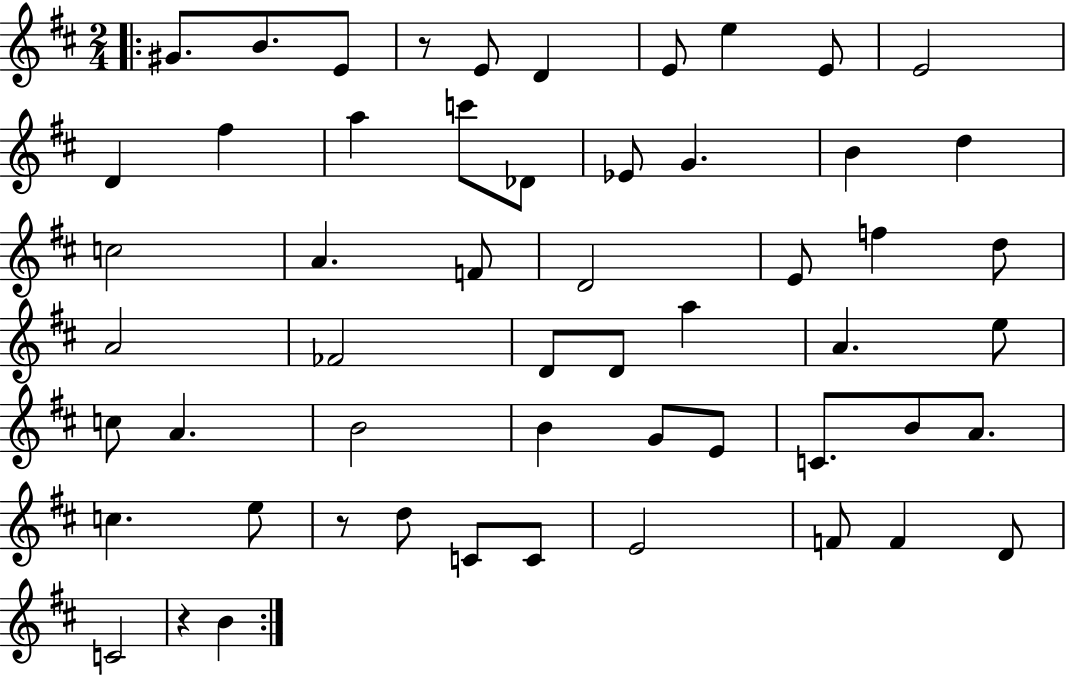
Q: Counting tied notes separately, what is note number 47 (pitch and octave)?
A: E4